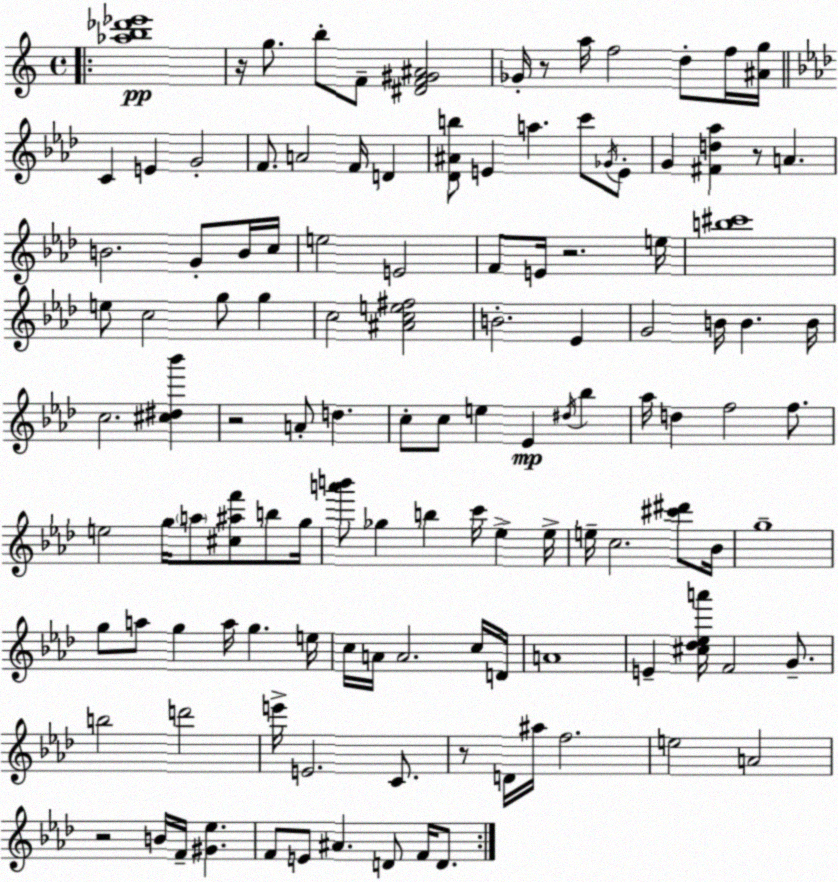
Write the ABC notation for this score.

X:1
T:
M:C
L:1/8
K:C
|: !pp![_ab_d'_e']8 | z/2 g3/2 .b !tenuto!F [^DF^G^A]4 | ._G/2 z a/2 f4 .d f/2 [^A=g]/2 ||
K:Ab
C2 =E2 .G4 | F3/2 =A4 F/2 =D2 | [D^A=b] =E2 =a3 c' {/_G/2} .=E | G2 [^F=da]2 z =A3 |
=B6 .G =B/2 c/2 | =e4 =E4 | F =E/2 z6 =e/2 | [=b^c']8 |
=e c4 g g2 | c4 [^Ac=e^f]4 | .=B6 E2 | G4 =B/2 =B3 =B/2 |
c6 [^c^db']2 | z4 .=A =d3 | .c c =e2 !mp!_E2 {/^d/2} b2 | a/2 =d2 f4 f3/2 |
=e4 g/2 =a [^c^af'] =b g/2 | [=a'=b'] _g2 =b2 c'/2 !accent!e2 !accent!e/2 | !tenuto!=e/2 c6 [^c'^d'] B/2 | !tenuto!g8 |
g =a g2 =a/2 g3 =e/2 | c/2 =A/2 =A6 c/2 =D/2 | =A8 | !tenuto!=E2 [^cd_e=a']/2 F4 !tenuto!G3/2 |
=b4 =d'4 | !accent!=e'/2 =E6 C3/2 | z =D/2 ^a/2 f6 | =e4 =A4 |
z4 =B/2 !tenuto!F/2 [^Ge]3 | F =E ^A3 =D F/2 =D3/2 :|